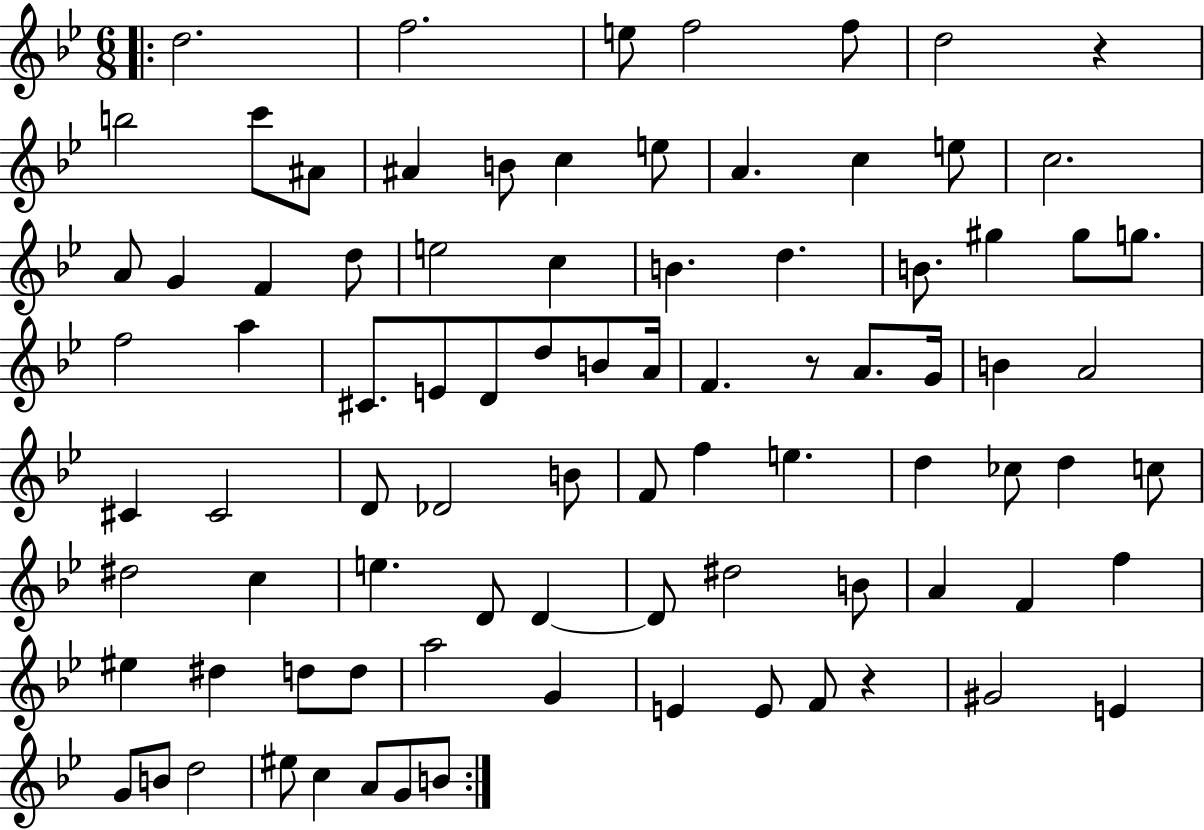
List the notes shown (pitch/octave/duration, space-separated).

D5/h. F5/h. E5/e F5/h F5/e D5/h R/q B5/h C6/e A#4/e A#4/q B4/e C5/q E5/e A4/q. C5/q E5/e C5/h. A4/e G4/q F4/q D5/e E5/h C5/q B4/q. D5/q. B4/e. G#5/q G#5/e G5/e. F5/h A5/q C#4/e. E4/e D4/e D5/e B4/e A4/s F4/q. R/e A4/e. G4/s B4/q A4/h C#4/q C#4/h D4/e Db4/h B4/e F4/e F5/q E5/q. D5/q Cb5/e D5/q C5/e D#5/h C5/q E5/q. D4/e D4/q D4/e D#5/h B4/e A4/q F4/q F5/q E#5/q D#5/q D5/e D5/e A5/h G4/q E4/q E4/e F4/e R/q G#4/h E4/q G4/e B4/e D5/h E#5/e C5/q A4/e G4/e B4/e